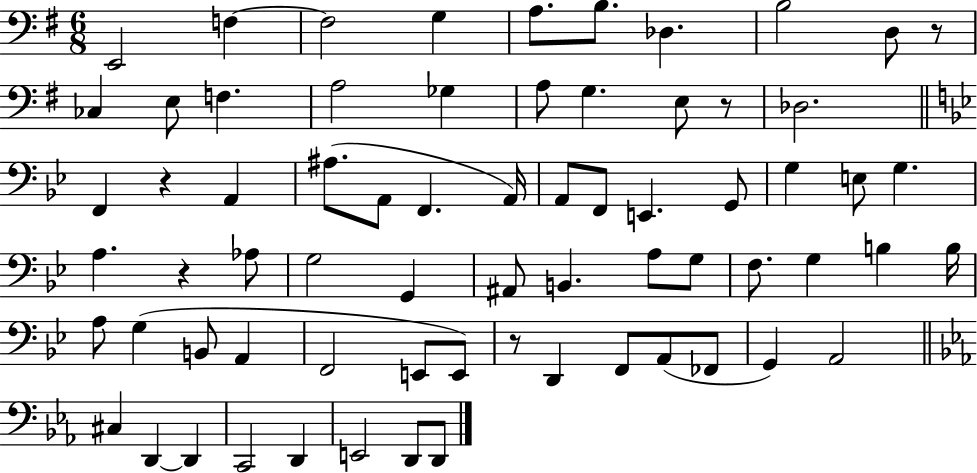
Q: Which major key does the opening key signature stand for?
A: G major